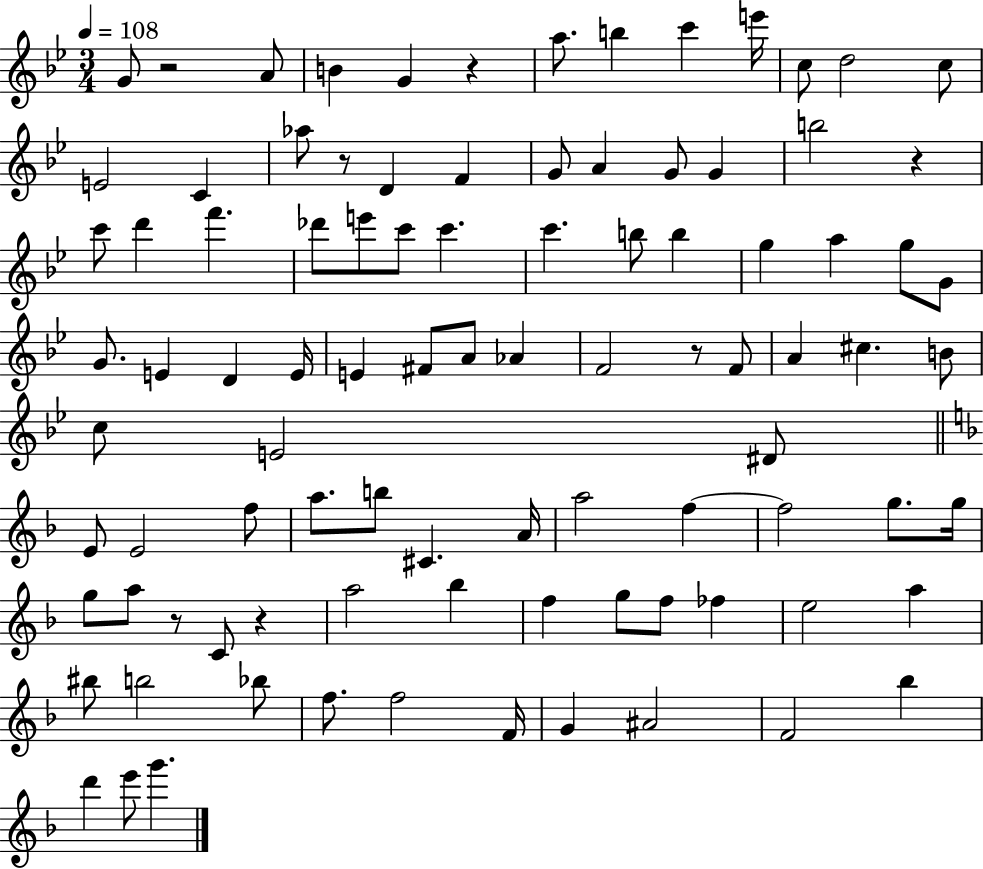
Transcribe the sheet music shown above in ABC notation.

X:1
T:
M:3/4
L:1/8
Q:1/4=108
K:Bb
G z4 A | =B2 G2 z2 | a3/2 =b2 c'2 =e'/2 | c d4 c |
=E4 C2 | _a z D2 F2 | G A2 G G2 | =b4 z2 |
c' d'2 f'3 | _d' =e' c' c'3 | c'3 =b =b2 | g2 a2 g G |
G3/2 =E2 D2 =E/2 | =E2 ^F A _A2 | F4 z F | A2 ^c3 =B |
c =E4 ^D ||
K:F
E E4 f | a3/2 =b ^C3 A/2 | a4 f2- | f4 g3/2 g/2 |
g a z C z2 | a4 b2 | f2 g f _f2 | e4 a2 |
^b =b4 _b | f3/2 f4 F/2 | G2 ^A4 | F4 b2 |
d'2 e' g'3 |]